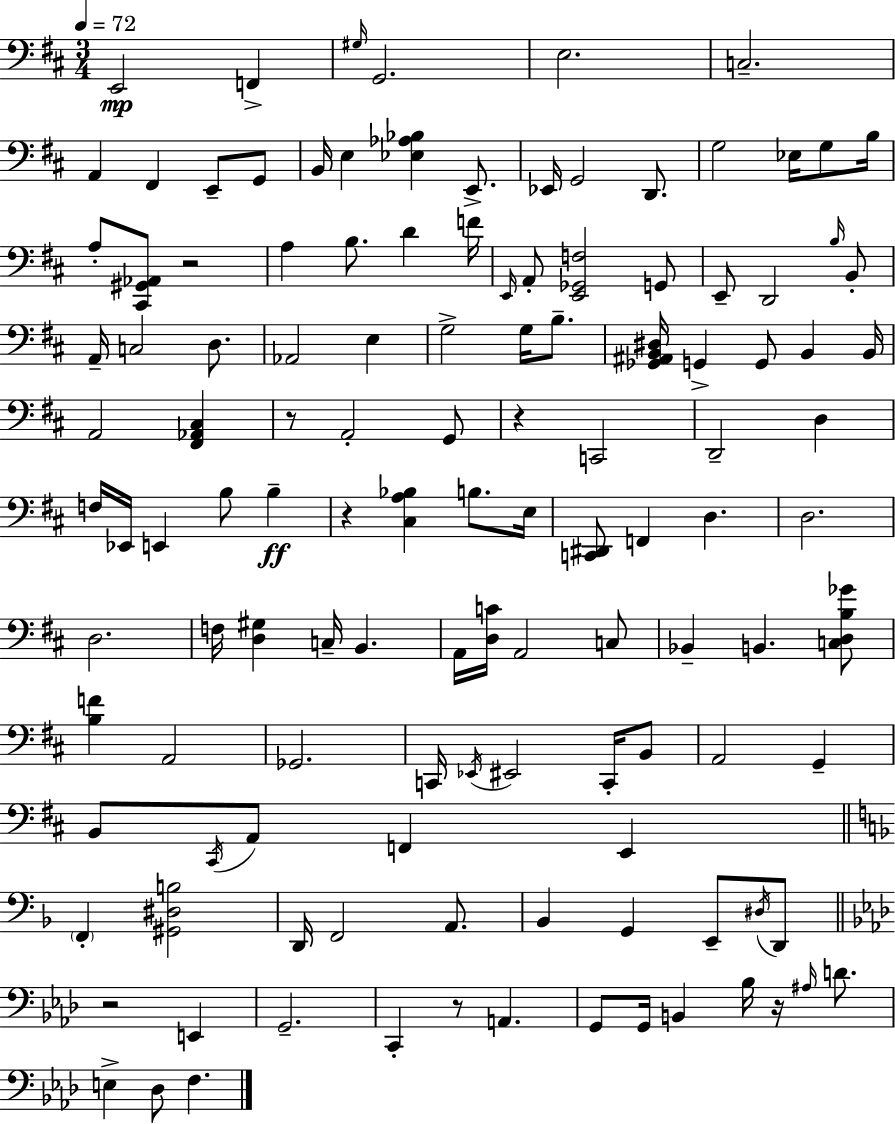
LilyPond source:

{
  \clef bass
  \numericTimeSignature
  \time 3/4
  \key d \major
  \tempo 4 = 72
  e,2\mp f,4-> | \grace { gis16 } g,2. | e2. | c2.-- | \break a,4 fis,4 e,8-- g,8 | b,16 e4 <ees aes bes>4 e,8.-> | ees,16 g,2 d,8. | g2 ees16 g8 b16 | \break a8-. <cis, gis, aes,>8 r2 | a4 b8. d'4 f'16 | \grace { e,16 } a,8-. <e, ges, f>2 g,8 | e,8-- d,2 \grace { b16 } b,8-. | \break a,16-- c2 d8. | aes,2 e4 | g2-> g16 b8.-- | <ges, ais, b, dis>16 g,4-> g,8 b,4 b,16 | \break a,2 <fis, aes, cis>4 | r8 a,2-. g,8 | r4 c,2 | d,2-- d4 | \break f16 ees,16 e,4 b8 b4--\ff | r4 <cis a bes>4 b8. e16 | <c, dis,>8 f,4 d4. | d2. | \break d2. | f16 <d gis>4 c16-- b,4. | a,16 <d c'>16 a,2 c8 | bes,4-- b,4. <c d b ges'>8 | \break <b f'>4 a,2 | ges,2. | c,16 \acciaccatura { ees,16 } eis,2 c,16-. b,8 | a,2 g,4-- | \break b,8 \acciaccatura { cis,16 } a,8 f,4 e,4 | \bar "||" \break \key f \major \parenthesize f,4-. <gis, dis b>2 | d,16 f,2 a,8. | bes,4 g,4 e,8-- \acciaccatura { dis16 } d,8 | \bar "||" \break \key aes \major r2 e,4 | g,2.-- | c,4-. r8 a,4. | g,8 g,16 b,4 bes16 r16 \grace { ais16 } d'8. | \break e4-> des8 f4. | \bar "|."
}